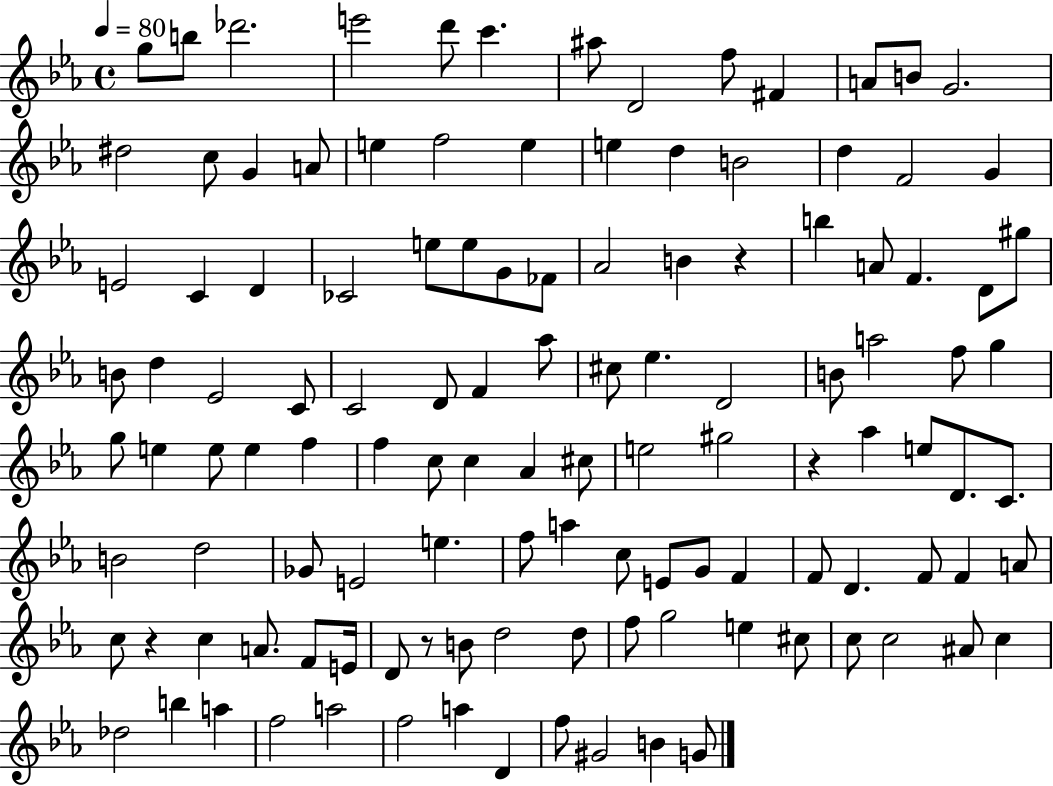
X:1
T:
M:C
L:1/8
Q:1/4=80
K:Eb
g =b _d'6 | =e'4 d' c'3 | ^a D4 f ^F2 | =A =B G6 |
^d4 c G2 =A | =e2 f4 =e2 | =e2 d2 =B4 | d2 F4 G2 |
=E4 C2 D2 | _C4 =e =e G _F | A4 =B2 z2 | =b2 =A F3 D ^g |
=B d2 E4 C | C4 D F2 a | ^c e3 D4 | =B =a4 f g2 |
g =e2 =e =e2 f2 | f2 c c2 A2 ^c | =e4 ^g4 | z2 a2 =e D3/2 C3/2 |
=B4 d4 | _G =E4 =e3 | f =a2 c =E G F2 | F D3 F F2 =A |
c z2 c2 =A3/2 F =E/2 | D z =B d4 d | f g4 =e2 ^c | c c4 ^A c2 |
_d4 =b2 =a2 | f4 =a4 | f4 =a2 D2 | f ^G4 =B2 =G |]